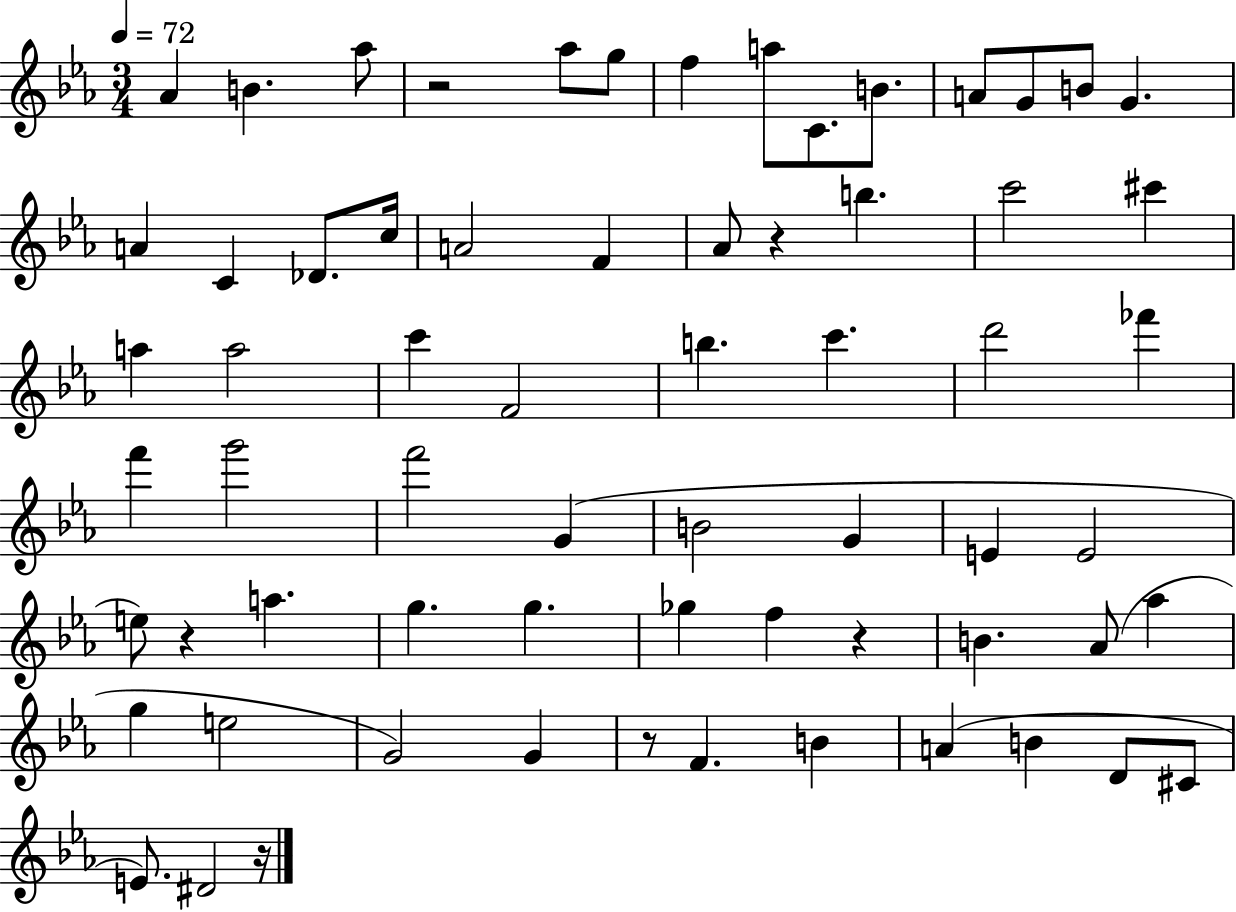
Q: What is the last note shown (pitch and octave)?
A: D#4